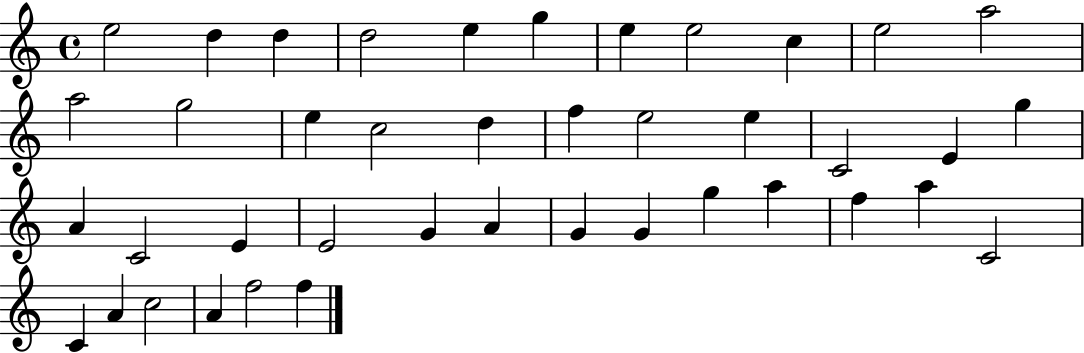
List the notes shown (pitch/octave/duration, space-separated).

E5/h D5/q D5/q D5/h E5/q G5/q E5/q E5/h C5/q E5/h A5/h A5/h G5/h E5/q C5/h D5/q F5/q E5/h E5/q C4/h E4/q G5/q A4/q C4/h E4/q E4/h G4/q A4/q G4/q G4/q G5/q A5/q F5/q A5/q C4/h C4/q A4/q C5/h A4/q F5/h F5/q